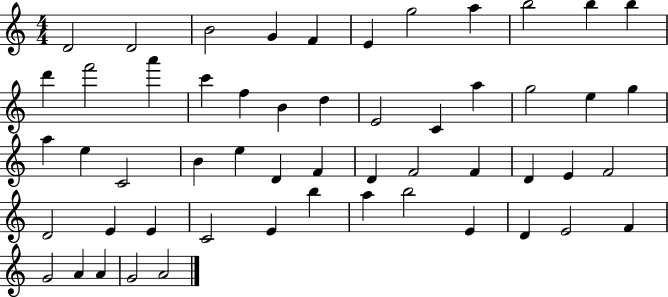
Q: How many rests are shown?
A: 0